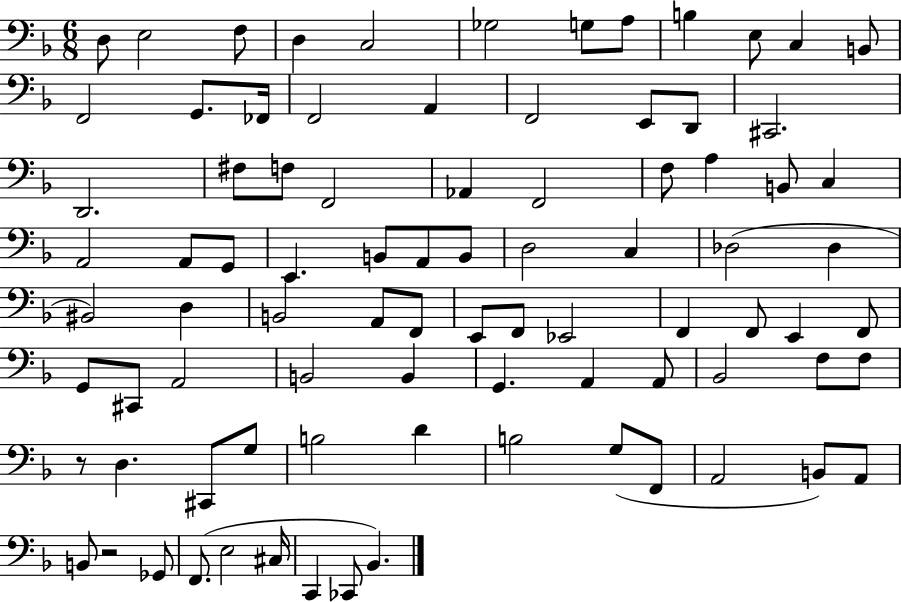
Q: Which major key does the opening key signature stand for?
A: F major